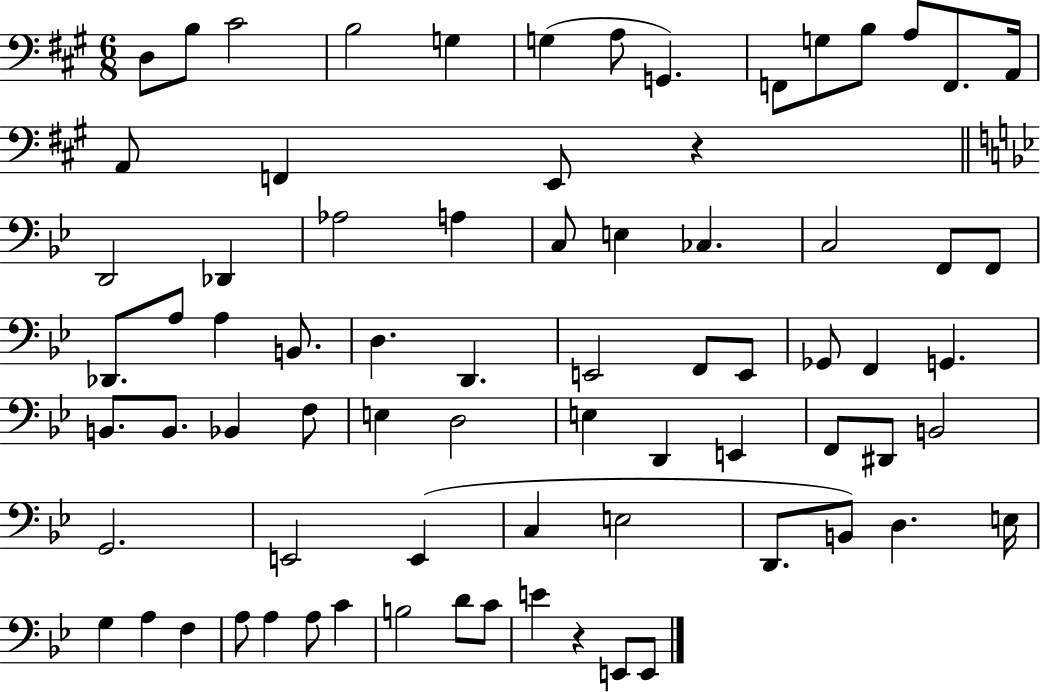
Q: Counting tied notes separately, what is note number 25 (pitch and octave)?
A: C3